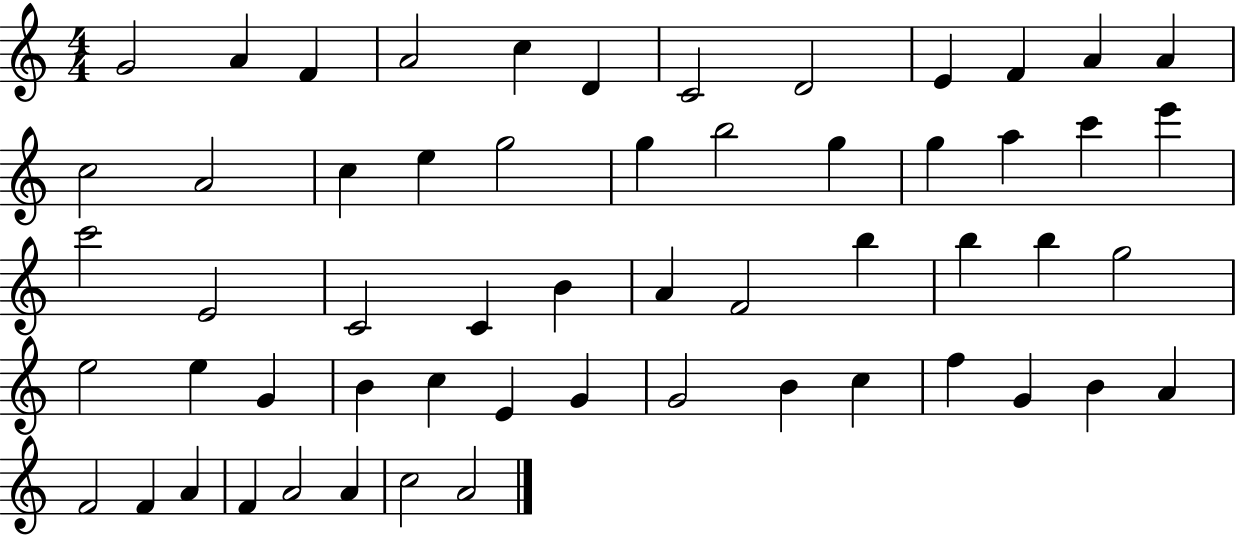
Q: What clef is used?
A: treble